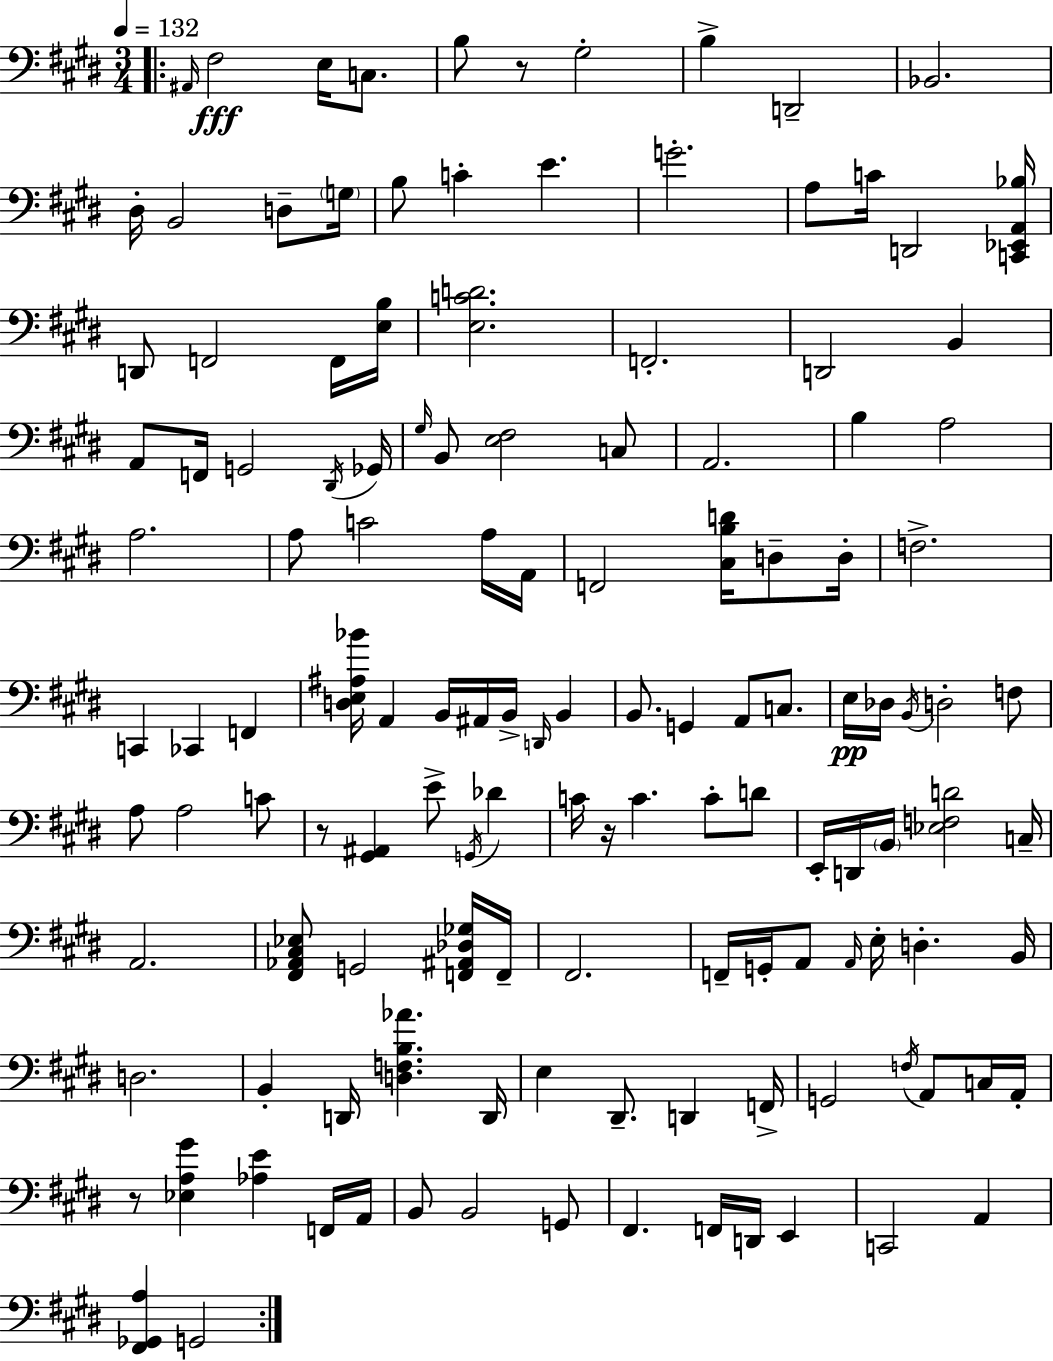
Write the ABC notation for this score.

X:1
T:
M:3/4
L:1/8
Q:1/4=132
K:E clef=bass
|: {^A,,/2} !fff!F,4 E,/2 =C,3/2 | B, z .G,4 | !accent!B,2 !tenuto!=D,,4 | _B,,6 |
.D,/2 B,,4 !tenuto!=D, =G,/2 | B, .=C2 E3 | .=G6 | A, =C/2 =D,,4 [=C,,_E,,A,,_B,]/2 |
=D,, =F,,4 =F,,/2 [E,B,]/2 | [E,=C=D]6 | .=F,,6 | =D,,4 B,,2 |
A,, =F,,/2 =G,,4 {/D,,/2} _G,,/2 | {G,/2} B,, [E,F,]4 =C, | A,,6 | B,2 A,4 |
A,6 | A, =C4 A,/2 A,,/2 | =F,,4 [C,B,=D]/2 !tenuto!=D, .=D,/2 | !accent!=F,6 |
=C,,2 _C,,2 =F,,2 | [=D,E,^A,_B]/2 =A,,2 =B,,/2 ^A,,/2 !accent!=B,,/2 {=D,,/2} =B,,2 | B,,3/2 =G,,2 A,, =C,3/2 | !pp!E,/2 _D,/2 {/B,,/2} .=D,4 =F, |
A, A,4 =C | z [G,,^A,,]2 !accent!E {/=G,,/2} _D2 | =C/2 z/2 =C3 .=C =D | .E,,/2 =D,,/2 B,,/2 [_E,=F,=D]4 !tenuto!=C,/2 |
A,,6 | [F,,_A,,C,_E,] =G,,4 [=F,,^A,,_D,_G,]/2 !tenuto!=F,,/2 | F,,6 | !tenuto!=F,,/2 .=G,,/2 A,, {A,,/2} .E,/2 .=D,3 B,,/2 |
=D,6 | .B,,2 =D,,/2 [=D,=F,B,_A]3 =D,,/2 | E,2 !tenuto!D,,3/2 =D,,2 !accent!=F,,/2 | =G,,4 {/=F,/2} A,, =C,/2 .A,,/2 |
z [_E,A,G]2 [_A,=E]2 =F,,/2 =A,,/2 | B,, B,,4 =G,, | F,,3 =F,,/2 =D,,/2 E,,2 | =C,,4 A,,2 |
[F,,_G,,A,]2 =G,,4 :|